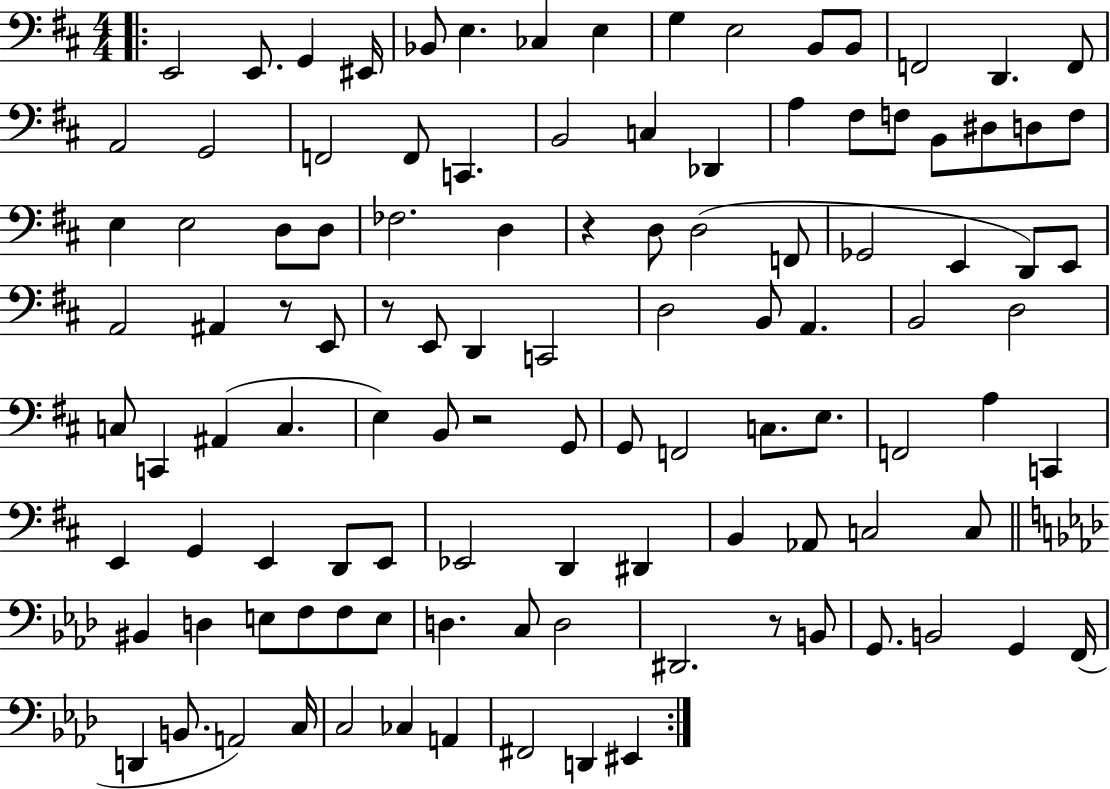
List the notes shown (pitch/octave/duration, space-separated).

E2/h E2/e. G2/q E#2/s Bb2/e E3/q. Cb3/q E3/q G3/q E3/h B2/e B2/e F2/h D2/q. F2/e A2/h G2/h F2/h F2/e C2/q. B2/h C3/q Db2/q A3/q F#3/e F3/e B2/e D#3/e D3/e F3/e E3/q E3/h D3/e D3/e Fb3/h. D3/q R/q D3/e D3/h F2/e Gb2/h E2/q D2/e E2/e A2/h A#2/q R/e E2/e R/e E2/e D2/q C2/h D3/h B2/e A2/q. B2/h D3/h C3/e C2/q A#2/q C3/q. E3/q B2/e R/h G2/e G2/e F2/h C3/e. E3/e. F2/h A3/q C2/q E2/q G2/q E2/q D2/e E2/e Eb2/h D2/q D#2/q B2/q Ab2/e C3/h C3/e B#2/q D3/q E3/e F3/e F3/e E3/e D3/q. C3/e D3/h D#2/h. R/e B2/e G2/e. B2/h G2/q F2/s D2/q B2/e. A2/h C3/s C3/h Cb3/q A2/q F#2/h D2/q E#2/q